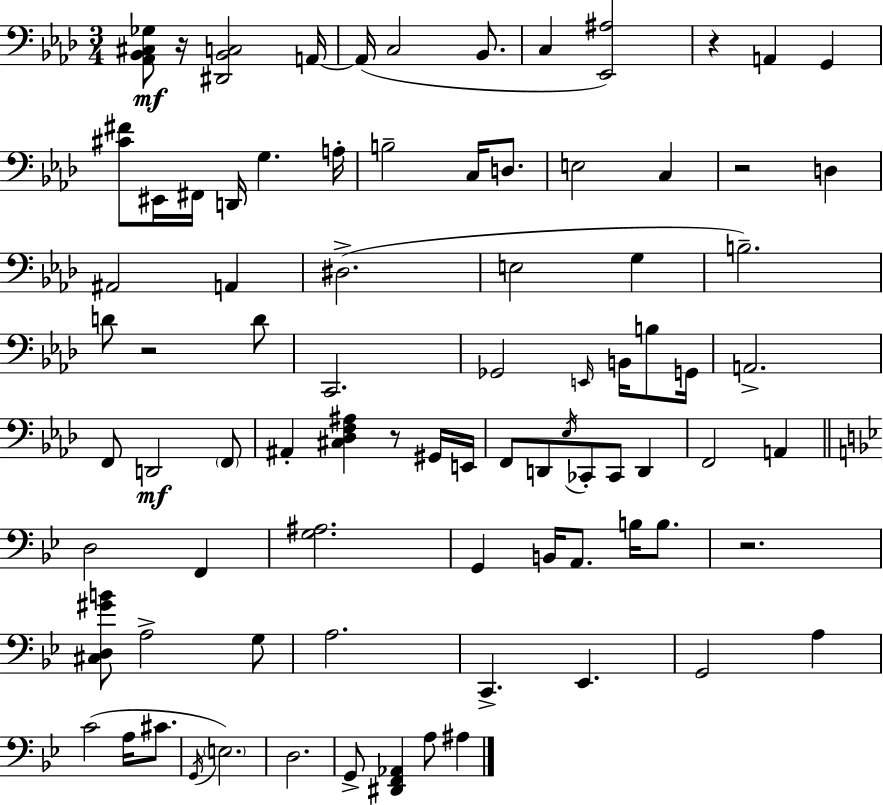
{
  \clef bass
  \numericTimeSignature
  \time 3/4
  \key aes \major
  <aes, bes, cis ges>8\mf r16 <dis, bes, c>2 a,16~ | a,16( c2 bes,8. | c4 <ees, ais>2) | r4 a,4 g,4 | \break <cis' fis'>8 eis,16 fis,16 d,16 g4. a16-. | b2-- c16 d8. | e2 c4 | r2 d4 | \break ais,2 a,4 | dis2.->( | e2 g4 | b2.--) | \break d'8 r2 d'8 | c,2. | ges,2 \grace { e,16 } b,16 b8 g,16 | a,2.-> | \break f,8 d,2\mf \parenthesize f,8 | ais,4-. <cis des f ais>4 r8 gis,16 e,16 | f,8 d,8 \acciaccatura { ees16 } ces,8-. ces,8 d,4 | f,2 a,4 | \break \bar "||" \break \key bes \major d2 f,4 | <g ais>2. | g,4 b,16 a,8. b16 b8. | r2. | \break <cis d gis' b'>8 a2-> g8 | a2. | c,4.-> ees,4. | g,2 a4 | \break c'2( a16 cis'8. | \acciaccatura { g,16 }) \parenthesize e2. | d2. | g,8-> <dis, f, aes,>4 a8 ais4 | \break \bar "|."
}